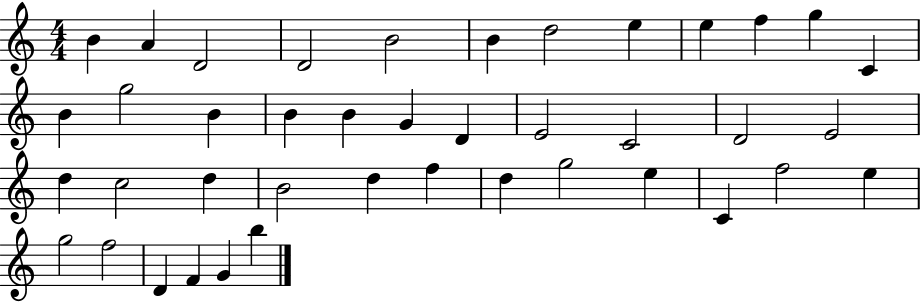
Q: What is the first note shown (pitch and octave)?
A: B4